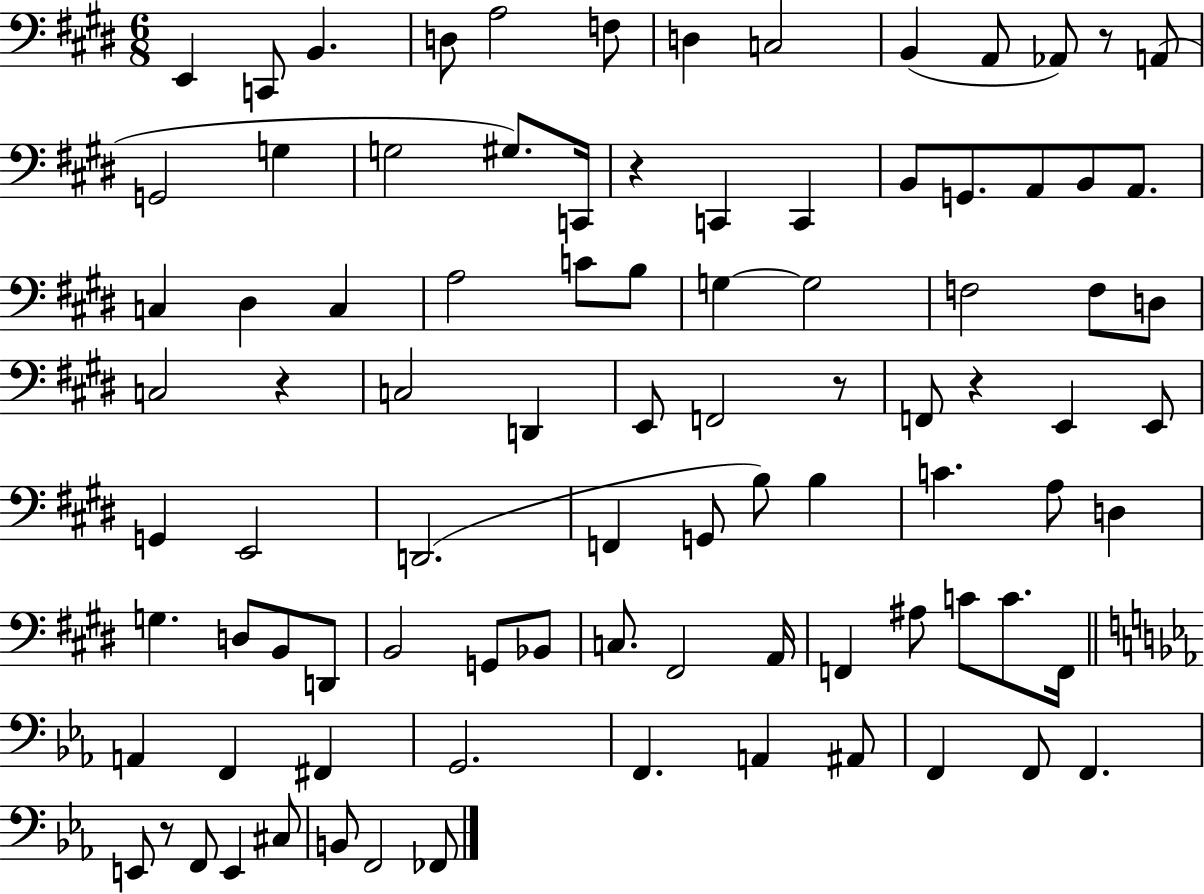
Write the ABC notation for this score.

X:1
T:
M:6/8
L:1/8
K:E clef=bass
E,,2 =C,, B,,3 | =D, A,4 =F, | =D,2 =C,4 | (B,,2 A,, _A,,) z (=A,, |
=G,,4 =G,2 | =G,4 ^G,3/2) =C,,/2 | z2 =C,,2 =C,,2 | B,, =G,,3/2 A,, B,, A,,3/2 |
=C,2 D,2 =C,2 | A,4 =C B, | =G,2- =G,4 | =F,4 =F, =D, |
=C,4 z2 | =C,4 =D,,2 | E,, =F,,4 z | =F,, z2 E,,2 E,, |
=G,,2 E,,4 | (=D,,6 | =F,,2 =G,, B,) B,2 | =C3 A, =D,2 |
=G,3 =D, B,, =D,, | B,,4 =G,, _B,, | =C,3/2 F,,4 A,,/2 | =F,,2 ^A, =C =C3/2 =F,,/2 ||
K:Eb clef=bass
=A,,2 F,,2 ^F,,2 | G,,6 | F,,3 =A,,2 ^A,, | F,,2 F,, F,,3 |
=E,, z F,, =E,,2 ^C, | =B,, F,,4 _F,, |]